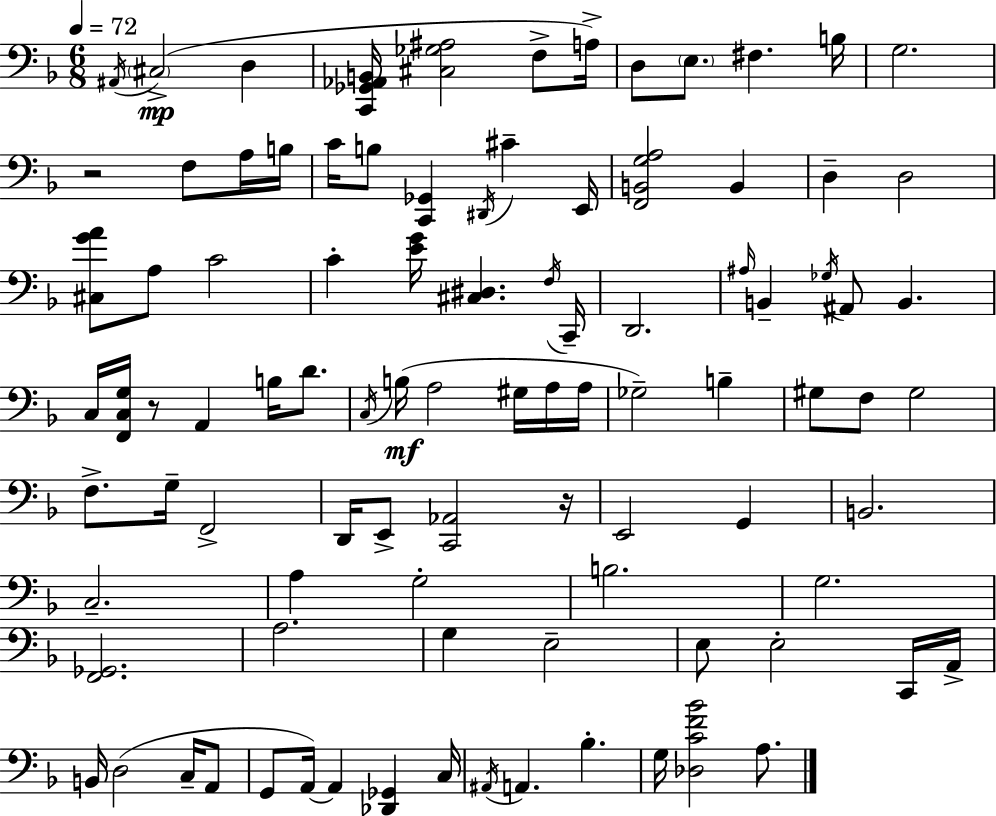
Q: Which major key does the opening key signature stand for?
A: F major